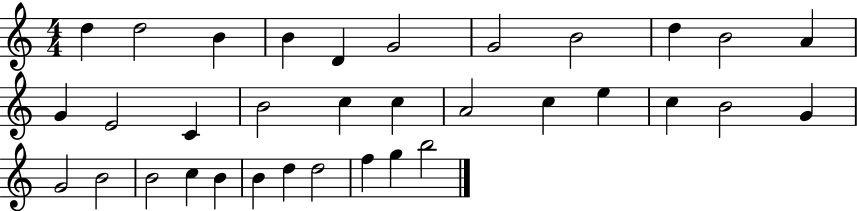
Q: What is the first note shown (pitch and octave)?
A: D5